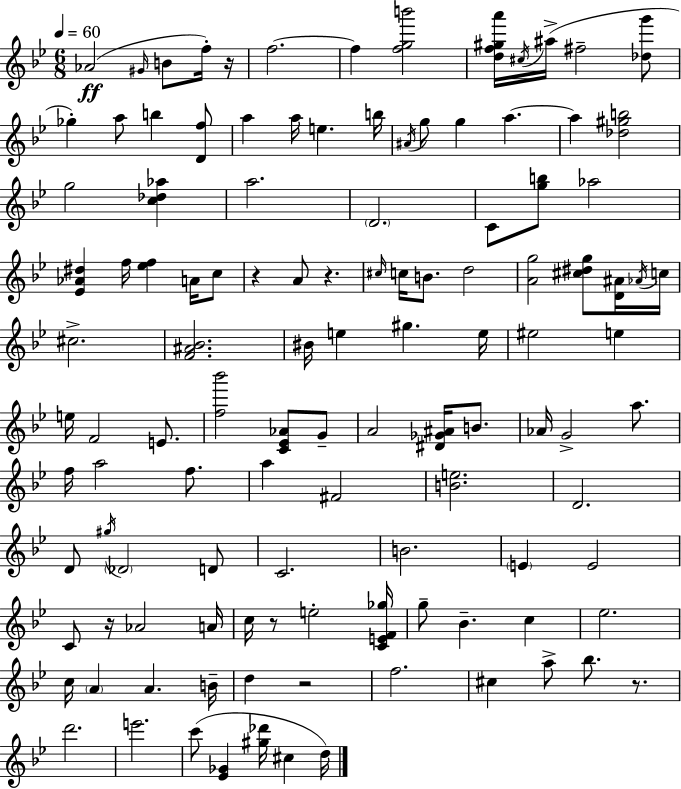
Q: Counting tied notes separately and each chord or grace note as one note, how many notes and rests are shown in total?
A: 116